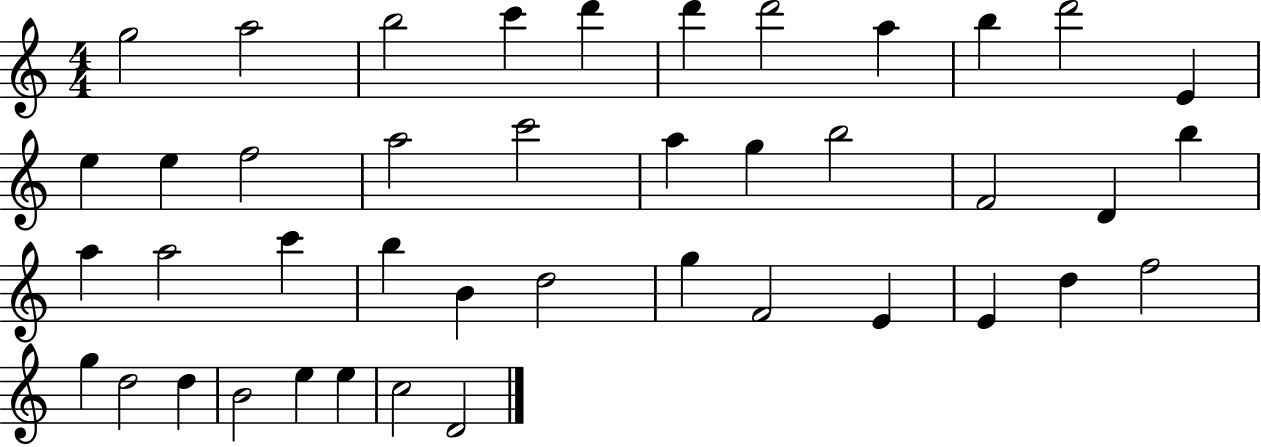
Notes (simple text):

G5/h A5/h B5/h C6/q D6/q D6/q D6/h A5/q B5/q D6/h E4/q E5/q E5/q F5/h A5/h C6/h A5/q G5/q B5/h F4/h D4/q B5/q A5/q A5/h C6/q B5/q B4/q D5/h G5/q F4/h E4/q E4/q D5/q F5/h G5/q D5/h D5/q B4/h E5/q E5/q C5/h D4/h